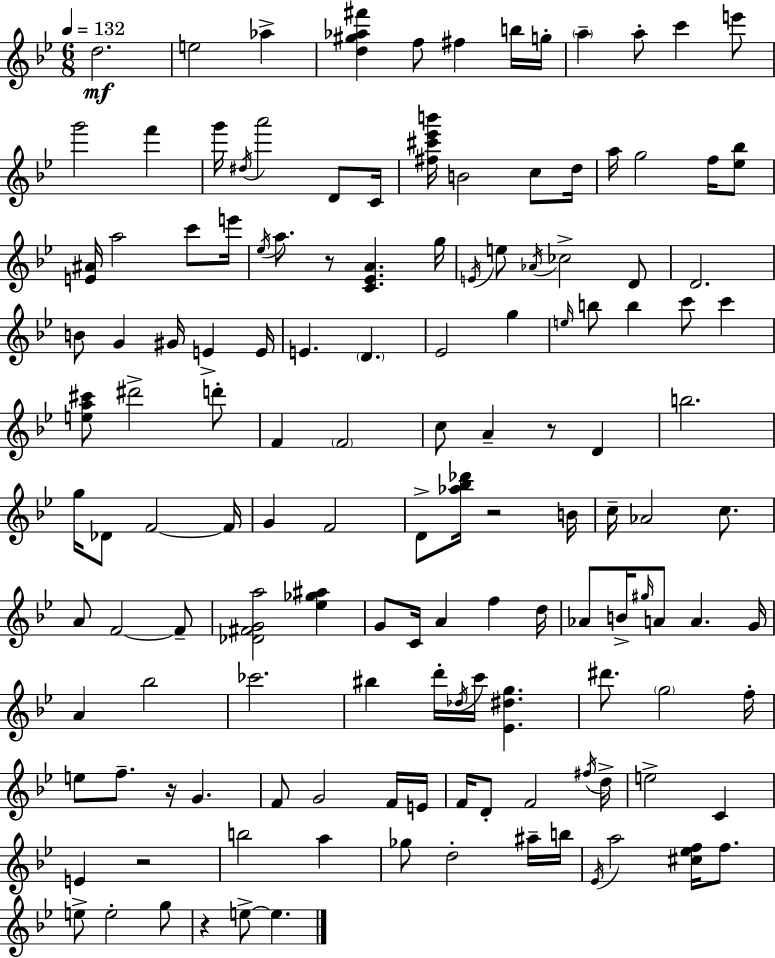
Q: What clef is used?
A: treble